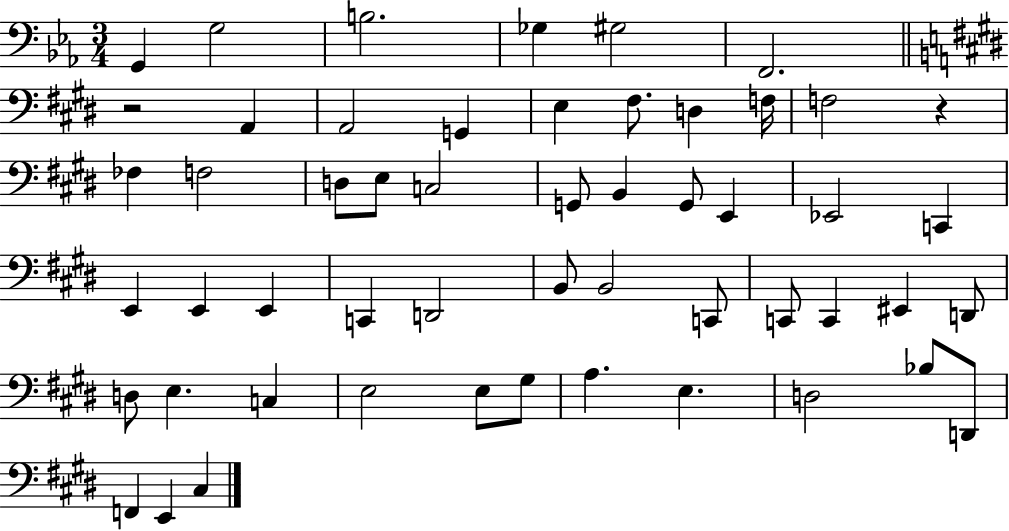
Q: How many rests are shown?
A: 2